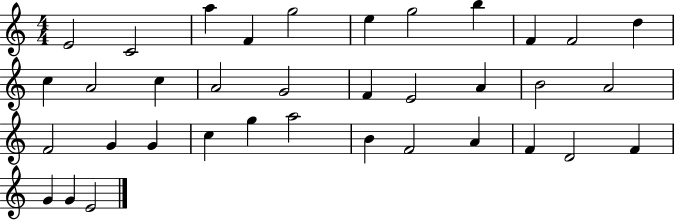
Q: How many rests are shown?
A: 0